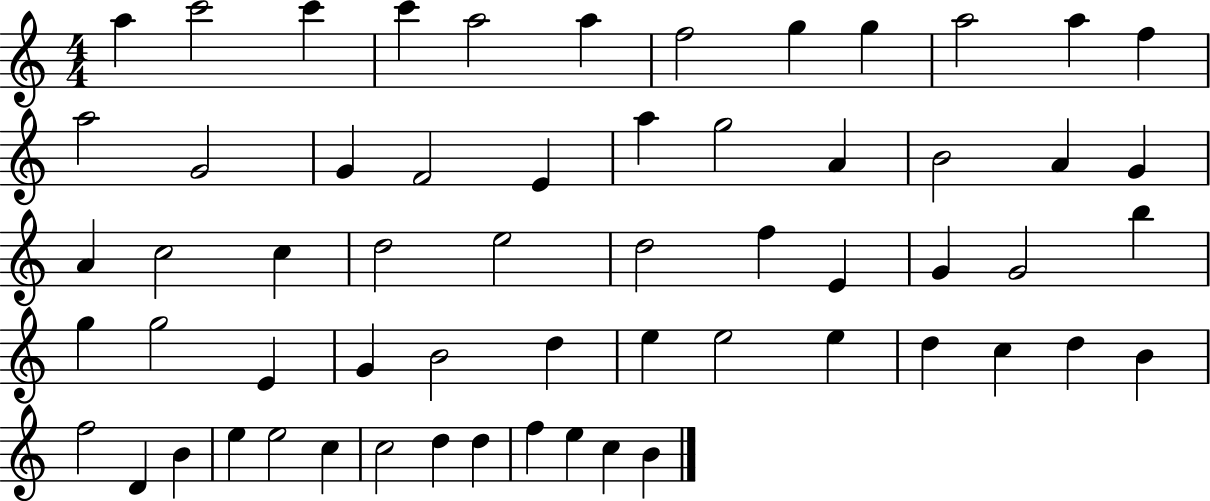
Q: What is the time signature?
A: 4/4